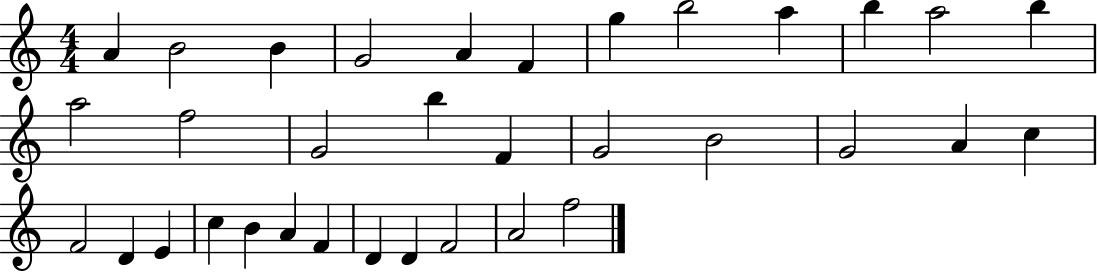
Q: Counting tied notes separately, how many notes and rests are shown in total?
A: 34